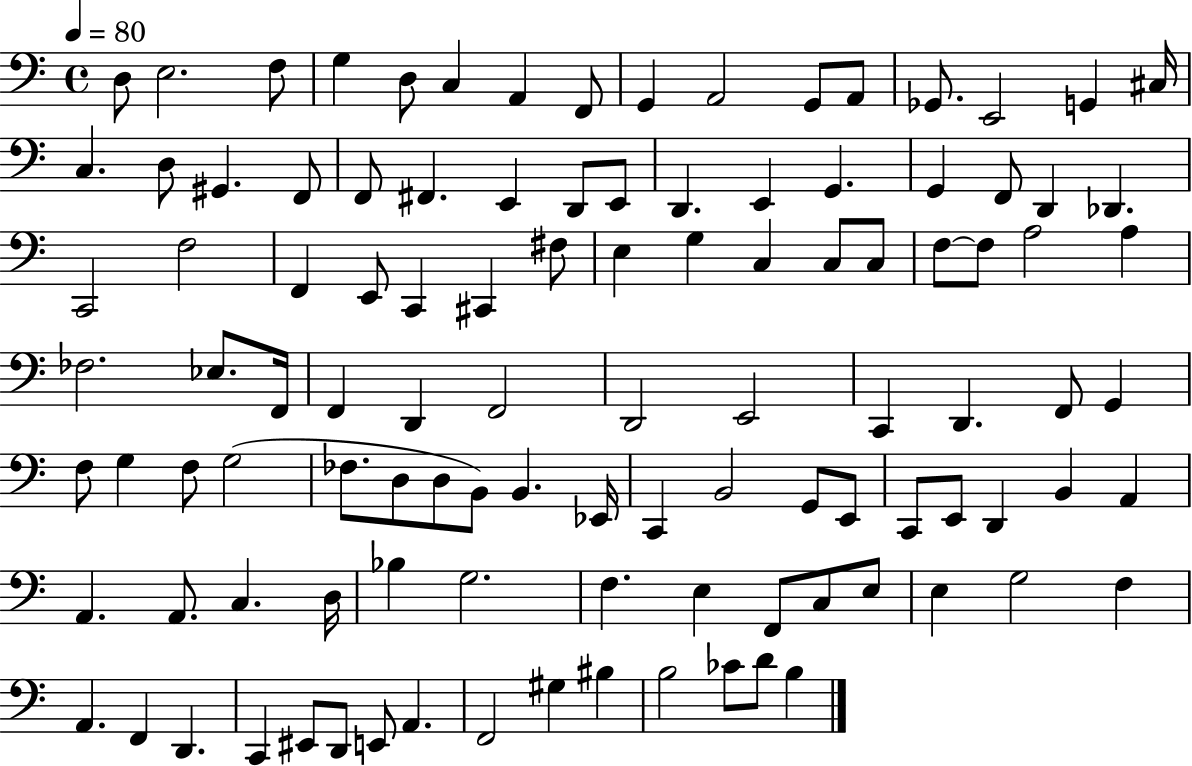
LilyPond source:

{
  \clef bass
  \time 4/4
  \defaultTimeSignature
  \key c \major
  \tempo 4 = 80
  d8 e2. f8 | g4 d8 c4 a,4 f,8 | g,4 a,2 g,8 a,8 | ges,8. e,2 g,4 cis16 | \break c4. d8 gis,4. f,8 | f,8 fis,4. e,4 d,8 e,8 | d,4. e,4 g,4. | g,4 f,8 d,4 des,4. | \break c,2 f2 | f,4 e,8 c,4 cis,4 fis8 | e4 g4 c4 c8 c8 | f8~ f8 a2 a4 | \break fes2. ees8. f,16 | f,4 d,4 f,2 | d,2 e,2 | c,4 d,4. f,8 g,4 | \break f8 g4 f8 g2( | fes8. d8 d8 b,8) b,4. ees,16 | c,4 b,2 g,8 e,8 | c,8 e,8 d,4 b,4 a,4 | \break a,4. a,8. c4. d16 | bes4 g2. | f4. e4 f,8 c8 e8 | e4 g2 f4 | \break a,4. f,4 d,4. | c,4 eis,8 d,8 e,8 a,4. | f,2 gis4 bis4 | b2 ces'8 d'8 b4 | \break \bar "|."
}